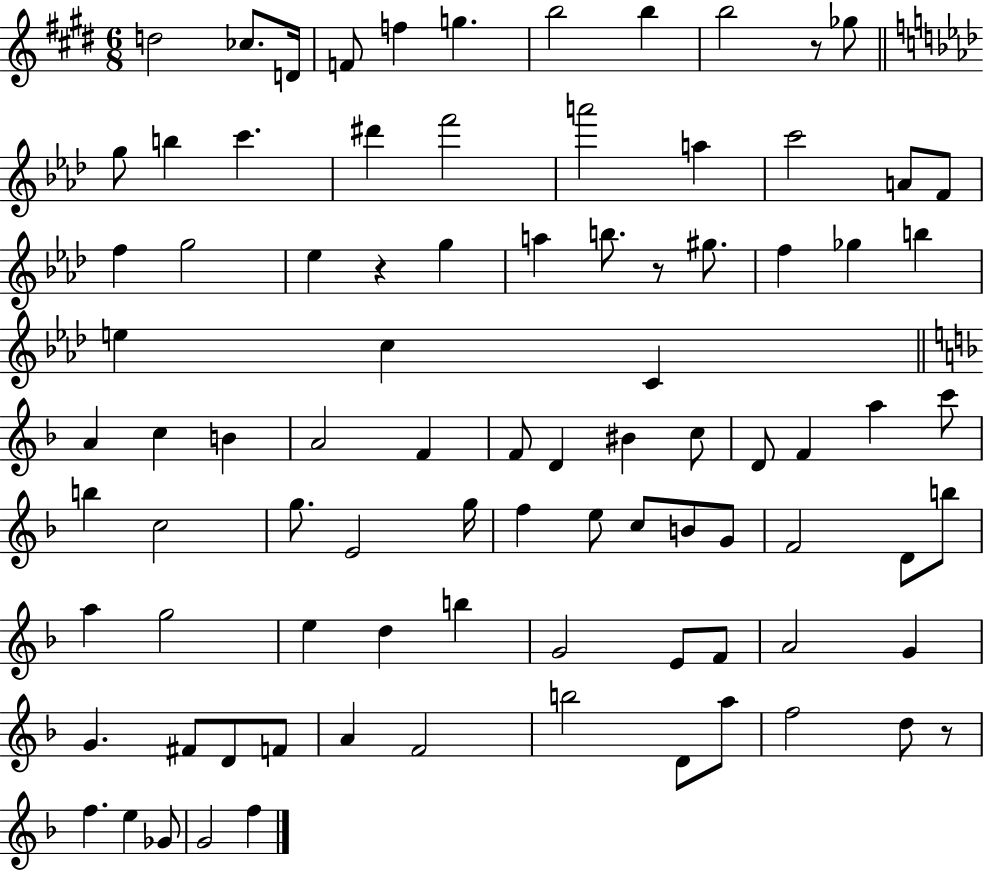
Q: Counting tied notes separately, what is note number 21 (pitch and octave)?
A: F5